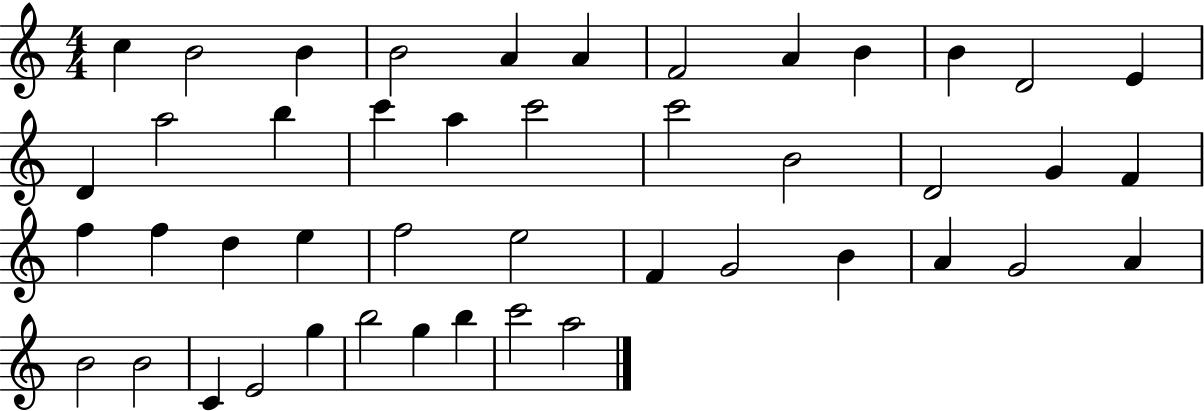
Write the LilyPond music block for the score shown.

{
  \clef treble
  \numericTimeSignature
  \time 4/4
  \key c \major
  c''4 b'2 b'4 | b'2 a'4 a'4 | f'2 a'4 b'4 | b'4 d'2 e'4 | \break d'4 a''2 b''4 | c'''4 a''4 c'''2 | c'''2 b'2 | d'2 g'4 f'4 | \break f''4 f''4 d''4 e''4 | f''2 e''2 | f'4 g'2 b'4 | a'4 g'2 a'4 | \break b'2 b'2 | c'4 e'2 g''4 | b''2 g''4 b''4 | c'''2 a''2 | \break \bar "|."
}